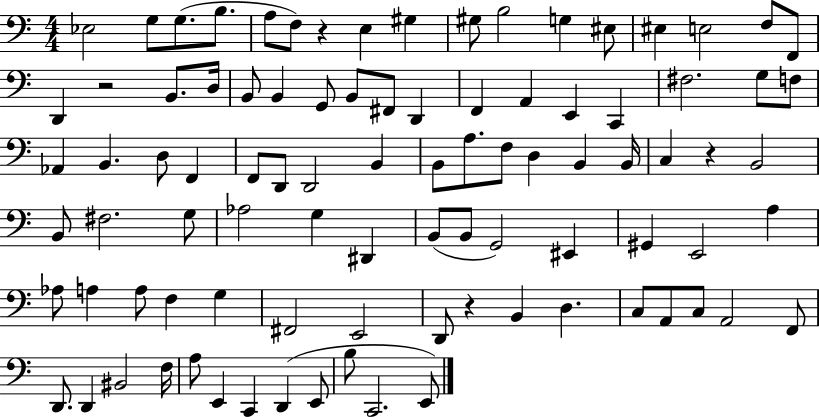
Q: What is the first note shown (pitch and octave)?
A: Eb3